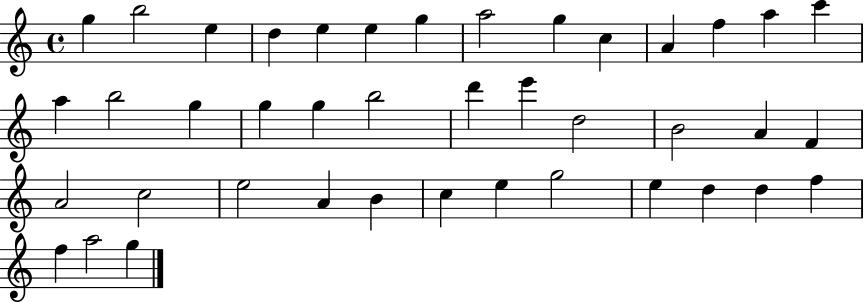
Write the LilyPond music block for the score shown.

{
  \clef treble
  \time 4/4
  \defaultTimeSignature
  \key c \major
  g''4 b''2 e''4 | d''4 e''4 e''4 g''4 | a''2 g''4 c''4 | a'4 f''4 a''4 c'''4 | \break a''4 b''2 g''4 | g''4 g''4 b''2 | d'''4 e'''4 d''2 | b'2 a'4 f'4 | \break a'2 c''2 | e''2 a'4 b'4 | c''4 e''4 g''2 | e''4 d''4 d''4 f''4 | \break f''4 a''2 g''4 | \bar "|."
}